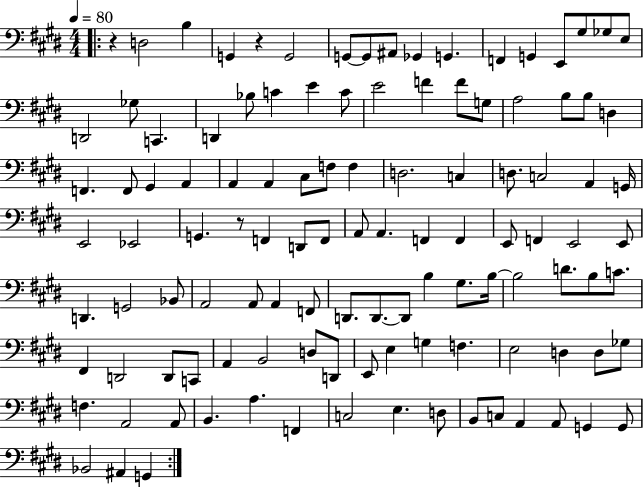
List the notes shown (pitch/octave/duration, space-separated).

R/q D3/h B3/q G2/q R/q G2/h G2/e G2/e A#2/e Gb2/q G2/q. F2/q G2/q E2/e G#3/e Gb3/e E3/e D2/h Gb3/e C2/q. D2/q Bb3/e C4/q E4/q C4/e E4/h F4/q F4/e G3/e A3/h B3/e B3/e D3/q F2/q. F2/e G#2/q A2/q A2/q A2/q C#3/e F3/e F3/q D3/h. C3/q D3/e. C3/h A2/q G2/s E2/h Eb2/h G2/q. R/e F2/q D2/e F2/e A2/e A2/q. F2/q F2/q E2/e F2/q E2/h E2/e D2/q. G2/h Bb2/e A2/h A2/e A2/q F2/e D2/e. D2/e. D2/e B3/q G#3/e. B3/s B3/h D4/e. B3/e C4/e. F#2/q D2/h D2/e C2/e A2/q B2/h D3/e D2/e E2/e E3/q G3/q F3/q. E3/h D3/q D3/e Gb3/e F3/q. A2/h A2/e B2/q. A3/q. F2/q C3/h E3/q. D3/e B2/e C3/e A2/q A2/e G2/q G2/e Bb2/h A#2/q G2/q